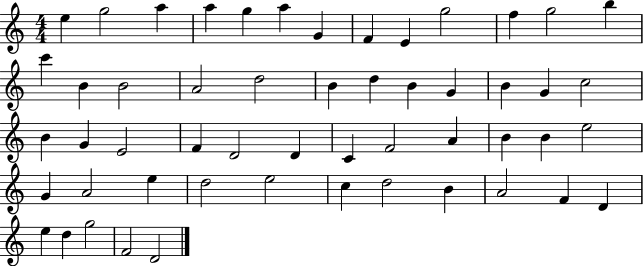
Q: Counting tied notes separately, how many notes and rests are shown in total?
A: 53